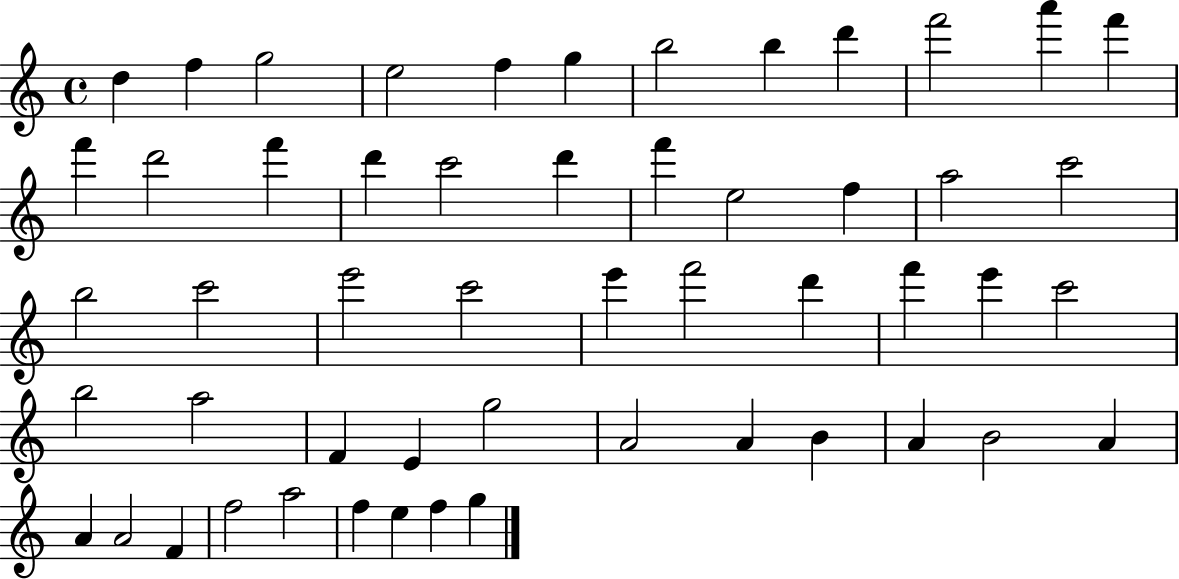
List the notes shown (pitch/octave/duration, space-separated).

D5/q F5/q G5/h E5/h F5/q G5/q B5/h B5/q D6/q F6/h A6/q F6/q F6/q D6/h F6/q D6/q C6/h D6/q F6/q E5/h F5/q A5/h C6/h B5/h C6/h E6/h C6/h E6/q F6/h D6/q F6/q E6/q C6/h B5/h A5/h F4/q E4/q G5/h A4/h A4/q B4/q A4/q B4/h A4/q A4/q A4/h F4/q F5/h A5/h F5/q E5/q F5/q G5/q